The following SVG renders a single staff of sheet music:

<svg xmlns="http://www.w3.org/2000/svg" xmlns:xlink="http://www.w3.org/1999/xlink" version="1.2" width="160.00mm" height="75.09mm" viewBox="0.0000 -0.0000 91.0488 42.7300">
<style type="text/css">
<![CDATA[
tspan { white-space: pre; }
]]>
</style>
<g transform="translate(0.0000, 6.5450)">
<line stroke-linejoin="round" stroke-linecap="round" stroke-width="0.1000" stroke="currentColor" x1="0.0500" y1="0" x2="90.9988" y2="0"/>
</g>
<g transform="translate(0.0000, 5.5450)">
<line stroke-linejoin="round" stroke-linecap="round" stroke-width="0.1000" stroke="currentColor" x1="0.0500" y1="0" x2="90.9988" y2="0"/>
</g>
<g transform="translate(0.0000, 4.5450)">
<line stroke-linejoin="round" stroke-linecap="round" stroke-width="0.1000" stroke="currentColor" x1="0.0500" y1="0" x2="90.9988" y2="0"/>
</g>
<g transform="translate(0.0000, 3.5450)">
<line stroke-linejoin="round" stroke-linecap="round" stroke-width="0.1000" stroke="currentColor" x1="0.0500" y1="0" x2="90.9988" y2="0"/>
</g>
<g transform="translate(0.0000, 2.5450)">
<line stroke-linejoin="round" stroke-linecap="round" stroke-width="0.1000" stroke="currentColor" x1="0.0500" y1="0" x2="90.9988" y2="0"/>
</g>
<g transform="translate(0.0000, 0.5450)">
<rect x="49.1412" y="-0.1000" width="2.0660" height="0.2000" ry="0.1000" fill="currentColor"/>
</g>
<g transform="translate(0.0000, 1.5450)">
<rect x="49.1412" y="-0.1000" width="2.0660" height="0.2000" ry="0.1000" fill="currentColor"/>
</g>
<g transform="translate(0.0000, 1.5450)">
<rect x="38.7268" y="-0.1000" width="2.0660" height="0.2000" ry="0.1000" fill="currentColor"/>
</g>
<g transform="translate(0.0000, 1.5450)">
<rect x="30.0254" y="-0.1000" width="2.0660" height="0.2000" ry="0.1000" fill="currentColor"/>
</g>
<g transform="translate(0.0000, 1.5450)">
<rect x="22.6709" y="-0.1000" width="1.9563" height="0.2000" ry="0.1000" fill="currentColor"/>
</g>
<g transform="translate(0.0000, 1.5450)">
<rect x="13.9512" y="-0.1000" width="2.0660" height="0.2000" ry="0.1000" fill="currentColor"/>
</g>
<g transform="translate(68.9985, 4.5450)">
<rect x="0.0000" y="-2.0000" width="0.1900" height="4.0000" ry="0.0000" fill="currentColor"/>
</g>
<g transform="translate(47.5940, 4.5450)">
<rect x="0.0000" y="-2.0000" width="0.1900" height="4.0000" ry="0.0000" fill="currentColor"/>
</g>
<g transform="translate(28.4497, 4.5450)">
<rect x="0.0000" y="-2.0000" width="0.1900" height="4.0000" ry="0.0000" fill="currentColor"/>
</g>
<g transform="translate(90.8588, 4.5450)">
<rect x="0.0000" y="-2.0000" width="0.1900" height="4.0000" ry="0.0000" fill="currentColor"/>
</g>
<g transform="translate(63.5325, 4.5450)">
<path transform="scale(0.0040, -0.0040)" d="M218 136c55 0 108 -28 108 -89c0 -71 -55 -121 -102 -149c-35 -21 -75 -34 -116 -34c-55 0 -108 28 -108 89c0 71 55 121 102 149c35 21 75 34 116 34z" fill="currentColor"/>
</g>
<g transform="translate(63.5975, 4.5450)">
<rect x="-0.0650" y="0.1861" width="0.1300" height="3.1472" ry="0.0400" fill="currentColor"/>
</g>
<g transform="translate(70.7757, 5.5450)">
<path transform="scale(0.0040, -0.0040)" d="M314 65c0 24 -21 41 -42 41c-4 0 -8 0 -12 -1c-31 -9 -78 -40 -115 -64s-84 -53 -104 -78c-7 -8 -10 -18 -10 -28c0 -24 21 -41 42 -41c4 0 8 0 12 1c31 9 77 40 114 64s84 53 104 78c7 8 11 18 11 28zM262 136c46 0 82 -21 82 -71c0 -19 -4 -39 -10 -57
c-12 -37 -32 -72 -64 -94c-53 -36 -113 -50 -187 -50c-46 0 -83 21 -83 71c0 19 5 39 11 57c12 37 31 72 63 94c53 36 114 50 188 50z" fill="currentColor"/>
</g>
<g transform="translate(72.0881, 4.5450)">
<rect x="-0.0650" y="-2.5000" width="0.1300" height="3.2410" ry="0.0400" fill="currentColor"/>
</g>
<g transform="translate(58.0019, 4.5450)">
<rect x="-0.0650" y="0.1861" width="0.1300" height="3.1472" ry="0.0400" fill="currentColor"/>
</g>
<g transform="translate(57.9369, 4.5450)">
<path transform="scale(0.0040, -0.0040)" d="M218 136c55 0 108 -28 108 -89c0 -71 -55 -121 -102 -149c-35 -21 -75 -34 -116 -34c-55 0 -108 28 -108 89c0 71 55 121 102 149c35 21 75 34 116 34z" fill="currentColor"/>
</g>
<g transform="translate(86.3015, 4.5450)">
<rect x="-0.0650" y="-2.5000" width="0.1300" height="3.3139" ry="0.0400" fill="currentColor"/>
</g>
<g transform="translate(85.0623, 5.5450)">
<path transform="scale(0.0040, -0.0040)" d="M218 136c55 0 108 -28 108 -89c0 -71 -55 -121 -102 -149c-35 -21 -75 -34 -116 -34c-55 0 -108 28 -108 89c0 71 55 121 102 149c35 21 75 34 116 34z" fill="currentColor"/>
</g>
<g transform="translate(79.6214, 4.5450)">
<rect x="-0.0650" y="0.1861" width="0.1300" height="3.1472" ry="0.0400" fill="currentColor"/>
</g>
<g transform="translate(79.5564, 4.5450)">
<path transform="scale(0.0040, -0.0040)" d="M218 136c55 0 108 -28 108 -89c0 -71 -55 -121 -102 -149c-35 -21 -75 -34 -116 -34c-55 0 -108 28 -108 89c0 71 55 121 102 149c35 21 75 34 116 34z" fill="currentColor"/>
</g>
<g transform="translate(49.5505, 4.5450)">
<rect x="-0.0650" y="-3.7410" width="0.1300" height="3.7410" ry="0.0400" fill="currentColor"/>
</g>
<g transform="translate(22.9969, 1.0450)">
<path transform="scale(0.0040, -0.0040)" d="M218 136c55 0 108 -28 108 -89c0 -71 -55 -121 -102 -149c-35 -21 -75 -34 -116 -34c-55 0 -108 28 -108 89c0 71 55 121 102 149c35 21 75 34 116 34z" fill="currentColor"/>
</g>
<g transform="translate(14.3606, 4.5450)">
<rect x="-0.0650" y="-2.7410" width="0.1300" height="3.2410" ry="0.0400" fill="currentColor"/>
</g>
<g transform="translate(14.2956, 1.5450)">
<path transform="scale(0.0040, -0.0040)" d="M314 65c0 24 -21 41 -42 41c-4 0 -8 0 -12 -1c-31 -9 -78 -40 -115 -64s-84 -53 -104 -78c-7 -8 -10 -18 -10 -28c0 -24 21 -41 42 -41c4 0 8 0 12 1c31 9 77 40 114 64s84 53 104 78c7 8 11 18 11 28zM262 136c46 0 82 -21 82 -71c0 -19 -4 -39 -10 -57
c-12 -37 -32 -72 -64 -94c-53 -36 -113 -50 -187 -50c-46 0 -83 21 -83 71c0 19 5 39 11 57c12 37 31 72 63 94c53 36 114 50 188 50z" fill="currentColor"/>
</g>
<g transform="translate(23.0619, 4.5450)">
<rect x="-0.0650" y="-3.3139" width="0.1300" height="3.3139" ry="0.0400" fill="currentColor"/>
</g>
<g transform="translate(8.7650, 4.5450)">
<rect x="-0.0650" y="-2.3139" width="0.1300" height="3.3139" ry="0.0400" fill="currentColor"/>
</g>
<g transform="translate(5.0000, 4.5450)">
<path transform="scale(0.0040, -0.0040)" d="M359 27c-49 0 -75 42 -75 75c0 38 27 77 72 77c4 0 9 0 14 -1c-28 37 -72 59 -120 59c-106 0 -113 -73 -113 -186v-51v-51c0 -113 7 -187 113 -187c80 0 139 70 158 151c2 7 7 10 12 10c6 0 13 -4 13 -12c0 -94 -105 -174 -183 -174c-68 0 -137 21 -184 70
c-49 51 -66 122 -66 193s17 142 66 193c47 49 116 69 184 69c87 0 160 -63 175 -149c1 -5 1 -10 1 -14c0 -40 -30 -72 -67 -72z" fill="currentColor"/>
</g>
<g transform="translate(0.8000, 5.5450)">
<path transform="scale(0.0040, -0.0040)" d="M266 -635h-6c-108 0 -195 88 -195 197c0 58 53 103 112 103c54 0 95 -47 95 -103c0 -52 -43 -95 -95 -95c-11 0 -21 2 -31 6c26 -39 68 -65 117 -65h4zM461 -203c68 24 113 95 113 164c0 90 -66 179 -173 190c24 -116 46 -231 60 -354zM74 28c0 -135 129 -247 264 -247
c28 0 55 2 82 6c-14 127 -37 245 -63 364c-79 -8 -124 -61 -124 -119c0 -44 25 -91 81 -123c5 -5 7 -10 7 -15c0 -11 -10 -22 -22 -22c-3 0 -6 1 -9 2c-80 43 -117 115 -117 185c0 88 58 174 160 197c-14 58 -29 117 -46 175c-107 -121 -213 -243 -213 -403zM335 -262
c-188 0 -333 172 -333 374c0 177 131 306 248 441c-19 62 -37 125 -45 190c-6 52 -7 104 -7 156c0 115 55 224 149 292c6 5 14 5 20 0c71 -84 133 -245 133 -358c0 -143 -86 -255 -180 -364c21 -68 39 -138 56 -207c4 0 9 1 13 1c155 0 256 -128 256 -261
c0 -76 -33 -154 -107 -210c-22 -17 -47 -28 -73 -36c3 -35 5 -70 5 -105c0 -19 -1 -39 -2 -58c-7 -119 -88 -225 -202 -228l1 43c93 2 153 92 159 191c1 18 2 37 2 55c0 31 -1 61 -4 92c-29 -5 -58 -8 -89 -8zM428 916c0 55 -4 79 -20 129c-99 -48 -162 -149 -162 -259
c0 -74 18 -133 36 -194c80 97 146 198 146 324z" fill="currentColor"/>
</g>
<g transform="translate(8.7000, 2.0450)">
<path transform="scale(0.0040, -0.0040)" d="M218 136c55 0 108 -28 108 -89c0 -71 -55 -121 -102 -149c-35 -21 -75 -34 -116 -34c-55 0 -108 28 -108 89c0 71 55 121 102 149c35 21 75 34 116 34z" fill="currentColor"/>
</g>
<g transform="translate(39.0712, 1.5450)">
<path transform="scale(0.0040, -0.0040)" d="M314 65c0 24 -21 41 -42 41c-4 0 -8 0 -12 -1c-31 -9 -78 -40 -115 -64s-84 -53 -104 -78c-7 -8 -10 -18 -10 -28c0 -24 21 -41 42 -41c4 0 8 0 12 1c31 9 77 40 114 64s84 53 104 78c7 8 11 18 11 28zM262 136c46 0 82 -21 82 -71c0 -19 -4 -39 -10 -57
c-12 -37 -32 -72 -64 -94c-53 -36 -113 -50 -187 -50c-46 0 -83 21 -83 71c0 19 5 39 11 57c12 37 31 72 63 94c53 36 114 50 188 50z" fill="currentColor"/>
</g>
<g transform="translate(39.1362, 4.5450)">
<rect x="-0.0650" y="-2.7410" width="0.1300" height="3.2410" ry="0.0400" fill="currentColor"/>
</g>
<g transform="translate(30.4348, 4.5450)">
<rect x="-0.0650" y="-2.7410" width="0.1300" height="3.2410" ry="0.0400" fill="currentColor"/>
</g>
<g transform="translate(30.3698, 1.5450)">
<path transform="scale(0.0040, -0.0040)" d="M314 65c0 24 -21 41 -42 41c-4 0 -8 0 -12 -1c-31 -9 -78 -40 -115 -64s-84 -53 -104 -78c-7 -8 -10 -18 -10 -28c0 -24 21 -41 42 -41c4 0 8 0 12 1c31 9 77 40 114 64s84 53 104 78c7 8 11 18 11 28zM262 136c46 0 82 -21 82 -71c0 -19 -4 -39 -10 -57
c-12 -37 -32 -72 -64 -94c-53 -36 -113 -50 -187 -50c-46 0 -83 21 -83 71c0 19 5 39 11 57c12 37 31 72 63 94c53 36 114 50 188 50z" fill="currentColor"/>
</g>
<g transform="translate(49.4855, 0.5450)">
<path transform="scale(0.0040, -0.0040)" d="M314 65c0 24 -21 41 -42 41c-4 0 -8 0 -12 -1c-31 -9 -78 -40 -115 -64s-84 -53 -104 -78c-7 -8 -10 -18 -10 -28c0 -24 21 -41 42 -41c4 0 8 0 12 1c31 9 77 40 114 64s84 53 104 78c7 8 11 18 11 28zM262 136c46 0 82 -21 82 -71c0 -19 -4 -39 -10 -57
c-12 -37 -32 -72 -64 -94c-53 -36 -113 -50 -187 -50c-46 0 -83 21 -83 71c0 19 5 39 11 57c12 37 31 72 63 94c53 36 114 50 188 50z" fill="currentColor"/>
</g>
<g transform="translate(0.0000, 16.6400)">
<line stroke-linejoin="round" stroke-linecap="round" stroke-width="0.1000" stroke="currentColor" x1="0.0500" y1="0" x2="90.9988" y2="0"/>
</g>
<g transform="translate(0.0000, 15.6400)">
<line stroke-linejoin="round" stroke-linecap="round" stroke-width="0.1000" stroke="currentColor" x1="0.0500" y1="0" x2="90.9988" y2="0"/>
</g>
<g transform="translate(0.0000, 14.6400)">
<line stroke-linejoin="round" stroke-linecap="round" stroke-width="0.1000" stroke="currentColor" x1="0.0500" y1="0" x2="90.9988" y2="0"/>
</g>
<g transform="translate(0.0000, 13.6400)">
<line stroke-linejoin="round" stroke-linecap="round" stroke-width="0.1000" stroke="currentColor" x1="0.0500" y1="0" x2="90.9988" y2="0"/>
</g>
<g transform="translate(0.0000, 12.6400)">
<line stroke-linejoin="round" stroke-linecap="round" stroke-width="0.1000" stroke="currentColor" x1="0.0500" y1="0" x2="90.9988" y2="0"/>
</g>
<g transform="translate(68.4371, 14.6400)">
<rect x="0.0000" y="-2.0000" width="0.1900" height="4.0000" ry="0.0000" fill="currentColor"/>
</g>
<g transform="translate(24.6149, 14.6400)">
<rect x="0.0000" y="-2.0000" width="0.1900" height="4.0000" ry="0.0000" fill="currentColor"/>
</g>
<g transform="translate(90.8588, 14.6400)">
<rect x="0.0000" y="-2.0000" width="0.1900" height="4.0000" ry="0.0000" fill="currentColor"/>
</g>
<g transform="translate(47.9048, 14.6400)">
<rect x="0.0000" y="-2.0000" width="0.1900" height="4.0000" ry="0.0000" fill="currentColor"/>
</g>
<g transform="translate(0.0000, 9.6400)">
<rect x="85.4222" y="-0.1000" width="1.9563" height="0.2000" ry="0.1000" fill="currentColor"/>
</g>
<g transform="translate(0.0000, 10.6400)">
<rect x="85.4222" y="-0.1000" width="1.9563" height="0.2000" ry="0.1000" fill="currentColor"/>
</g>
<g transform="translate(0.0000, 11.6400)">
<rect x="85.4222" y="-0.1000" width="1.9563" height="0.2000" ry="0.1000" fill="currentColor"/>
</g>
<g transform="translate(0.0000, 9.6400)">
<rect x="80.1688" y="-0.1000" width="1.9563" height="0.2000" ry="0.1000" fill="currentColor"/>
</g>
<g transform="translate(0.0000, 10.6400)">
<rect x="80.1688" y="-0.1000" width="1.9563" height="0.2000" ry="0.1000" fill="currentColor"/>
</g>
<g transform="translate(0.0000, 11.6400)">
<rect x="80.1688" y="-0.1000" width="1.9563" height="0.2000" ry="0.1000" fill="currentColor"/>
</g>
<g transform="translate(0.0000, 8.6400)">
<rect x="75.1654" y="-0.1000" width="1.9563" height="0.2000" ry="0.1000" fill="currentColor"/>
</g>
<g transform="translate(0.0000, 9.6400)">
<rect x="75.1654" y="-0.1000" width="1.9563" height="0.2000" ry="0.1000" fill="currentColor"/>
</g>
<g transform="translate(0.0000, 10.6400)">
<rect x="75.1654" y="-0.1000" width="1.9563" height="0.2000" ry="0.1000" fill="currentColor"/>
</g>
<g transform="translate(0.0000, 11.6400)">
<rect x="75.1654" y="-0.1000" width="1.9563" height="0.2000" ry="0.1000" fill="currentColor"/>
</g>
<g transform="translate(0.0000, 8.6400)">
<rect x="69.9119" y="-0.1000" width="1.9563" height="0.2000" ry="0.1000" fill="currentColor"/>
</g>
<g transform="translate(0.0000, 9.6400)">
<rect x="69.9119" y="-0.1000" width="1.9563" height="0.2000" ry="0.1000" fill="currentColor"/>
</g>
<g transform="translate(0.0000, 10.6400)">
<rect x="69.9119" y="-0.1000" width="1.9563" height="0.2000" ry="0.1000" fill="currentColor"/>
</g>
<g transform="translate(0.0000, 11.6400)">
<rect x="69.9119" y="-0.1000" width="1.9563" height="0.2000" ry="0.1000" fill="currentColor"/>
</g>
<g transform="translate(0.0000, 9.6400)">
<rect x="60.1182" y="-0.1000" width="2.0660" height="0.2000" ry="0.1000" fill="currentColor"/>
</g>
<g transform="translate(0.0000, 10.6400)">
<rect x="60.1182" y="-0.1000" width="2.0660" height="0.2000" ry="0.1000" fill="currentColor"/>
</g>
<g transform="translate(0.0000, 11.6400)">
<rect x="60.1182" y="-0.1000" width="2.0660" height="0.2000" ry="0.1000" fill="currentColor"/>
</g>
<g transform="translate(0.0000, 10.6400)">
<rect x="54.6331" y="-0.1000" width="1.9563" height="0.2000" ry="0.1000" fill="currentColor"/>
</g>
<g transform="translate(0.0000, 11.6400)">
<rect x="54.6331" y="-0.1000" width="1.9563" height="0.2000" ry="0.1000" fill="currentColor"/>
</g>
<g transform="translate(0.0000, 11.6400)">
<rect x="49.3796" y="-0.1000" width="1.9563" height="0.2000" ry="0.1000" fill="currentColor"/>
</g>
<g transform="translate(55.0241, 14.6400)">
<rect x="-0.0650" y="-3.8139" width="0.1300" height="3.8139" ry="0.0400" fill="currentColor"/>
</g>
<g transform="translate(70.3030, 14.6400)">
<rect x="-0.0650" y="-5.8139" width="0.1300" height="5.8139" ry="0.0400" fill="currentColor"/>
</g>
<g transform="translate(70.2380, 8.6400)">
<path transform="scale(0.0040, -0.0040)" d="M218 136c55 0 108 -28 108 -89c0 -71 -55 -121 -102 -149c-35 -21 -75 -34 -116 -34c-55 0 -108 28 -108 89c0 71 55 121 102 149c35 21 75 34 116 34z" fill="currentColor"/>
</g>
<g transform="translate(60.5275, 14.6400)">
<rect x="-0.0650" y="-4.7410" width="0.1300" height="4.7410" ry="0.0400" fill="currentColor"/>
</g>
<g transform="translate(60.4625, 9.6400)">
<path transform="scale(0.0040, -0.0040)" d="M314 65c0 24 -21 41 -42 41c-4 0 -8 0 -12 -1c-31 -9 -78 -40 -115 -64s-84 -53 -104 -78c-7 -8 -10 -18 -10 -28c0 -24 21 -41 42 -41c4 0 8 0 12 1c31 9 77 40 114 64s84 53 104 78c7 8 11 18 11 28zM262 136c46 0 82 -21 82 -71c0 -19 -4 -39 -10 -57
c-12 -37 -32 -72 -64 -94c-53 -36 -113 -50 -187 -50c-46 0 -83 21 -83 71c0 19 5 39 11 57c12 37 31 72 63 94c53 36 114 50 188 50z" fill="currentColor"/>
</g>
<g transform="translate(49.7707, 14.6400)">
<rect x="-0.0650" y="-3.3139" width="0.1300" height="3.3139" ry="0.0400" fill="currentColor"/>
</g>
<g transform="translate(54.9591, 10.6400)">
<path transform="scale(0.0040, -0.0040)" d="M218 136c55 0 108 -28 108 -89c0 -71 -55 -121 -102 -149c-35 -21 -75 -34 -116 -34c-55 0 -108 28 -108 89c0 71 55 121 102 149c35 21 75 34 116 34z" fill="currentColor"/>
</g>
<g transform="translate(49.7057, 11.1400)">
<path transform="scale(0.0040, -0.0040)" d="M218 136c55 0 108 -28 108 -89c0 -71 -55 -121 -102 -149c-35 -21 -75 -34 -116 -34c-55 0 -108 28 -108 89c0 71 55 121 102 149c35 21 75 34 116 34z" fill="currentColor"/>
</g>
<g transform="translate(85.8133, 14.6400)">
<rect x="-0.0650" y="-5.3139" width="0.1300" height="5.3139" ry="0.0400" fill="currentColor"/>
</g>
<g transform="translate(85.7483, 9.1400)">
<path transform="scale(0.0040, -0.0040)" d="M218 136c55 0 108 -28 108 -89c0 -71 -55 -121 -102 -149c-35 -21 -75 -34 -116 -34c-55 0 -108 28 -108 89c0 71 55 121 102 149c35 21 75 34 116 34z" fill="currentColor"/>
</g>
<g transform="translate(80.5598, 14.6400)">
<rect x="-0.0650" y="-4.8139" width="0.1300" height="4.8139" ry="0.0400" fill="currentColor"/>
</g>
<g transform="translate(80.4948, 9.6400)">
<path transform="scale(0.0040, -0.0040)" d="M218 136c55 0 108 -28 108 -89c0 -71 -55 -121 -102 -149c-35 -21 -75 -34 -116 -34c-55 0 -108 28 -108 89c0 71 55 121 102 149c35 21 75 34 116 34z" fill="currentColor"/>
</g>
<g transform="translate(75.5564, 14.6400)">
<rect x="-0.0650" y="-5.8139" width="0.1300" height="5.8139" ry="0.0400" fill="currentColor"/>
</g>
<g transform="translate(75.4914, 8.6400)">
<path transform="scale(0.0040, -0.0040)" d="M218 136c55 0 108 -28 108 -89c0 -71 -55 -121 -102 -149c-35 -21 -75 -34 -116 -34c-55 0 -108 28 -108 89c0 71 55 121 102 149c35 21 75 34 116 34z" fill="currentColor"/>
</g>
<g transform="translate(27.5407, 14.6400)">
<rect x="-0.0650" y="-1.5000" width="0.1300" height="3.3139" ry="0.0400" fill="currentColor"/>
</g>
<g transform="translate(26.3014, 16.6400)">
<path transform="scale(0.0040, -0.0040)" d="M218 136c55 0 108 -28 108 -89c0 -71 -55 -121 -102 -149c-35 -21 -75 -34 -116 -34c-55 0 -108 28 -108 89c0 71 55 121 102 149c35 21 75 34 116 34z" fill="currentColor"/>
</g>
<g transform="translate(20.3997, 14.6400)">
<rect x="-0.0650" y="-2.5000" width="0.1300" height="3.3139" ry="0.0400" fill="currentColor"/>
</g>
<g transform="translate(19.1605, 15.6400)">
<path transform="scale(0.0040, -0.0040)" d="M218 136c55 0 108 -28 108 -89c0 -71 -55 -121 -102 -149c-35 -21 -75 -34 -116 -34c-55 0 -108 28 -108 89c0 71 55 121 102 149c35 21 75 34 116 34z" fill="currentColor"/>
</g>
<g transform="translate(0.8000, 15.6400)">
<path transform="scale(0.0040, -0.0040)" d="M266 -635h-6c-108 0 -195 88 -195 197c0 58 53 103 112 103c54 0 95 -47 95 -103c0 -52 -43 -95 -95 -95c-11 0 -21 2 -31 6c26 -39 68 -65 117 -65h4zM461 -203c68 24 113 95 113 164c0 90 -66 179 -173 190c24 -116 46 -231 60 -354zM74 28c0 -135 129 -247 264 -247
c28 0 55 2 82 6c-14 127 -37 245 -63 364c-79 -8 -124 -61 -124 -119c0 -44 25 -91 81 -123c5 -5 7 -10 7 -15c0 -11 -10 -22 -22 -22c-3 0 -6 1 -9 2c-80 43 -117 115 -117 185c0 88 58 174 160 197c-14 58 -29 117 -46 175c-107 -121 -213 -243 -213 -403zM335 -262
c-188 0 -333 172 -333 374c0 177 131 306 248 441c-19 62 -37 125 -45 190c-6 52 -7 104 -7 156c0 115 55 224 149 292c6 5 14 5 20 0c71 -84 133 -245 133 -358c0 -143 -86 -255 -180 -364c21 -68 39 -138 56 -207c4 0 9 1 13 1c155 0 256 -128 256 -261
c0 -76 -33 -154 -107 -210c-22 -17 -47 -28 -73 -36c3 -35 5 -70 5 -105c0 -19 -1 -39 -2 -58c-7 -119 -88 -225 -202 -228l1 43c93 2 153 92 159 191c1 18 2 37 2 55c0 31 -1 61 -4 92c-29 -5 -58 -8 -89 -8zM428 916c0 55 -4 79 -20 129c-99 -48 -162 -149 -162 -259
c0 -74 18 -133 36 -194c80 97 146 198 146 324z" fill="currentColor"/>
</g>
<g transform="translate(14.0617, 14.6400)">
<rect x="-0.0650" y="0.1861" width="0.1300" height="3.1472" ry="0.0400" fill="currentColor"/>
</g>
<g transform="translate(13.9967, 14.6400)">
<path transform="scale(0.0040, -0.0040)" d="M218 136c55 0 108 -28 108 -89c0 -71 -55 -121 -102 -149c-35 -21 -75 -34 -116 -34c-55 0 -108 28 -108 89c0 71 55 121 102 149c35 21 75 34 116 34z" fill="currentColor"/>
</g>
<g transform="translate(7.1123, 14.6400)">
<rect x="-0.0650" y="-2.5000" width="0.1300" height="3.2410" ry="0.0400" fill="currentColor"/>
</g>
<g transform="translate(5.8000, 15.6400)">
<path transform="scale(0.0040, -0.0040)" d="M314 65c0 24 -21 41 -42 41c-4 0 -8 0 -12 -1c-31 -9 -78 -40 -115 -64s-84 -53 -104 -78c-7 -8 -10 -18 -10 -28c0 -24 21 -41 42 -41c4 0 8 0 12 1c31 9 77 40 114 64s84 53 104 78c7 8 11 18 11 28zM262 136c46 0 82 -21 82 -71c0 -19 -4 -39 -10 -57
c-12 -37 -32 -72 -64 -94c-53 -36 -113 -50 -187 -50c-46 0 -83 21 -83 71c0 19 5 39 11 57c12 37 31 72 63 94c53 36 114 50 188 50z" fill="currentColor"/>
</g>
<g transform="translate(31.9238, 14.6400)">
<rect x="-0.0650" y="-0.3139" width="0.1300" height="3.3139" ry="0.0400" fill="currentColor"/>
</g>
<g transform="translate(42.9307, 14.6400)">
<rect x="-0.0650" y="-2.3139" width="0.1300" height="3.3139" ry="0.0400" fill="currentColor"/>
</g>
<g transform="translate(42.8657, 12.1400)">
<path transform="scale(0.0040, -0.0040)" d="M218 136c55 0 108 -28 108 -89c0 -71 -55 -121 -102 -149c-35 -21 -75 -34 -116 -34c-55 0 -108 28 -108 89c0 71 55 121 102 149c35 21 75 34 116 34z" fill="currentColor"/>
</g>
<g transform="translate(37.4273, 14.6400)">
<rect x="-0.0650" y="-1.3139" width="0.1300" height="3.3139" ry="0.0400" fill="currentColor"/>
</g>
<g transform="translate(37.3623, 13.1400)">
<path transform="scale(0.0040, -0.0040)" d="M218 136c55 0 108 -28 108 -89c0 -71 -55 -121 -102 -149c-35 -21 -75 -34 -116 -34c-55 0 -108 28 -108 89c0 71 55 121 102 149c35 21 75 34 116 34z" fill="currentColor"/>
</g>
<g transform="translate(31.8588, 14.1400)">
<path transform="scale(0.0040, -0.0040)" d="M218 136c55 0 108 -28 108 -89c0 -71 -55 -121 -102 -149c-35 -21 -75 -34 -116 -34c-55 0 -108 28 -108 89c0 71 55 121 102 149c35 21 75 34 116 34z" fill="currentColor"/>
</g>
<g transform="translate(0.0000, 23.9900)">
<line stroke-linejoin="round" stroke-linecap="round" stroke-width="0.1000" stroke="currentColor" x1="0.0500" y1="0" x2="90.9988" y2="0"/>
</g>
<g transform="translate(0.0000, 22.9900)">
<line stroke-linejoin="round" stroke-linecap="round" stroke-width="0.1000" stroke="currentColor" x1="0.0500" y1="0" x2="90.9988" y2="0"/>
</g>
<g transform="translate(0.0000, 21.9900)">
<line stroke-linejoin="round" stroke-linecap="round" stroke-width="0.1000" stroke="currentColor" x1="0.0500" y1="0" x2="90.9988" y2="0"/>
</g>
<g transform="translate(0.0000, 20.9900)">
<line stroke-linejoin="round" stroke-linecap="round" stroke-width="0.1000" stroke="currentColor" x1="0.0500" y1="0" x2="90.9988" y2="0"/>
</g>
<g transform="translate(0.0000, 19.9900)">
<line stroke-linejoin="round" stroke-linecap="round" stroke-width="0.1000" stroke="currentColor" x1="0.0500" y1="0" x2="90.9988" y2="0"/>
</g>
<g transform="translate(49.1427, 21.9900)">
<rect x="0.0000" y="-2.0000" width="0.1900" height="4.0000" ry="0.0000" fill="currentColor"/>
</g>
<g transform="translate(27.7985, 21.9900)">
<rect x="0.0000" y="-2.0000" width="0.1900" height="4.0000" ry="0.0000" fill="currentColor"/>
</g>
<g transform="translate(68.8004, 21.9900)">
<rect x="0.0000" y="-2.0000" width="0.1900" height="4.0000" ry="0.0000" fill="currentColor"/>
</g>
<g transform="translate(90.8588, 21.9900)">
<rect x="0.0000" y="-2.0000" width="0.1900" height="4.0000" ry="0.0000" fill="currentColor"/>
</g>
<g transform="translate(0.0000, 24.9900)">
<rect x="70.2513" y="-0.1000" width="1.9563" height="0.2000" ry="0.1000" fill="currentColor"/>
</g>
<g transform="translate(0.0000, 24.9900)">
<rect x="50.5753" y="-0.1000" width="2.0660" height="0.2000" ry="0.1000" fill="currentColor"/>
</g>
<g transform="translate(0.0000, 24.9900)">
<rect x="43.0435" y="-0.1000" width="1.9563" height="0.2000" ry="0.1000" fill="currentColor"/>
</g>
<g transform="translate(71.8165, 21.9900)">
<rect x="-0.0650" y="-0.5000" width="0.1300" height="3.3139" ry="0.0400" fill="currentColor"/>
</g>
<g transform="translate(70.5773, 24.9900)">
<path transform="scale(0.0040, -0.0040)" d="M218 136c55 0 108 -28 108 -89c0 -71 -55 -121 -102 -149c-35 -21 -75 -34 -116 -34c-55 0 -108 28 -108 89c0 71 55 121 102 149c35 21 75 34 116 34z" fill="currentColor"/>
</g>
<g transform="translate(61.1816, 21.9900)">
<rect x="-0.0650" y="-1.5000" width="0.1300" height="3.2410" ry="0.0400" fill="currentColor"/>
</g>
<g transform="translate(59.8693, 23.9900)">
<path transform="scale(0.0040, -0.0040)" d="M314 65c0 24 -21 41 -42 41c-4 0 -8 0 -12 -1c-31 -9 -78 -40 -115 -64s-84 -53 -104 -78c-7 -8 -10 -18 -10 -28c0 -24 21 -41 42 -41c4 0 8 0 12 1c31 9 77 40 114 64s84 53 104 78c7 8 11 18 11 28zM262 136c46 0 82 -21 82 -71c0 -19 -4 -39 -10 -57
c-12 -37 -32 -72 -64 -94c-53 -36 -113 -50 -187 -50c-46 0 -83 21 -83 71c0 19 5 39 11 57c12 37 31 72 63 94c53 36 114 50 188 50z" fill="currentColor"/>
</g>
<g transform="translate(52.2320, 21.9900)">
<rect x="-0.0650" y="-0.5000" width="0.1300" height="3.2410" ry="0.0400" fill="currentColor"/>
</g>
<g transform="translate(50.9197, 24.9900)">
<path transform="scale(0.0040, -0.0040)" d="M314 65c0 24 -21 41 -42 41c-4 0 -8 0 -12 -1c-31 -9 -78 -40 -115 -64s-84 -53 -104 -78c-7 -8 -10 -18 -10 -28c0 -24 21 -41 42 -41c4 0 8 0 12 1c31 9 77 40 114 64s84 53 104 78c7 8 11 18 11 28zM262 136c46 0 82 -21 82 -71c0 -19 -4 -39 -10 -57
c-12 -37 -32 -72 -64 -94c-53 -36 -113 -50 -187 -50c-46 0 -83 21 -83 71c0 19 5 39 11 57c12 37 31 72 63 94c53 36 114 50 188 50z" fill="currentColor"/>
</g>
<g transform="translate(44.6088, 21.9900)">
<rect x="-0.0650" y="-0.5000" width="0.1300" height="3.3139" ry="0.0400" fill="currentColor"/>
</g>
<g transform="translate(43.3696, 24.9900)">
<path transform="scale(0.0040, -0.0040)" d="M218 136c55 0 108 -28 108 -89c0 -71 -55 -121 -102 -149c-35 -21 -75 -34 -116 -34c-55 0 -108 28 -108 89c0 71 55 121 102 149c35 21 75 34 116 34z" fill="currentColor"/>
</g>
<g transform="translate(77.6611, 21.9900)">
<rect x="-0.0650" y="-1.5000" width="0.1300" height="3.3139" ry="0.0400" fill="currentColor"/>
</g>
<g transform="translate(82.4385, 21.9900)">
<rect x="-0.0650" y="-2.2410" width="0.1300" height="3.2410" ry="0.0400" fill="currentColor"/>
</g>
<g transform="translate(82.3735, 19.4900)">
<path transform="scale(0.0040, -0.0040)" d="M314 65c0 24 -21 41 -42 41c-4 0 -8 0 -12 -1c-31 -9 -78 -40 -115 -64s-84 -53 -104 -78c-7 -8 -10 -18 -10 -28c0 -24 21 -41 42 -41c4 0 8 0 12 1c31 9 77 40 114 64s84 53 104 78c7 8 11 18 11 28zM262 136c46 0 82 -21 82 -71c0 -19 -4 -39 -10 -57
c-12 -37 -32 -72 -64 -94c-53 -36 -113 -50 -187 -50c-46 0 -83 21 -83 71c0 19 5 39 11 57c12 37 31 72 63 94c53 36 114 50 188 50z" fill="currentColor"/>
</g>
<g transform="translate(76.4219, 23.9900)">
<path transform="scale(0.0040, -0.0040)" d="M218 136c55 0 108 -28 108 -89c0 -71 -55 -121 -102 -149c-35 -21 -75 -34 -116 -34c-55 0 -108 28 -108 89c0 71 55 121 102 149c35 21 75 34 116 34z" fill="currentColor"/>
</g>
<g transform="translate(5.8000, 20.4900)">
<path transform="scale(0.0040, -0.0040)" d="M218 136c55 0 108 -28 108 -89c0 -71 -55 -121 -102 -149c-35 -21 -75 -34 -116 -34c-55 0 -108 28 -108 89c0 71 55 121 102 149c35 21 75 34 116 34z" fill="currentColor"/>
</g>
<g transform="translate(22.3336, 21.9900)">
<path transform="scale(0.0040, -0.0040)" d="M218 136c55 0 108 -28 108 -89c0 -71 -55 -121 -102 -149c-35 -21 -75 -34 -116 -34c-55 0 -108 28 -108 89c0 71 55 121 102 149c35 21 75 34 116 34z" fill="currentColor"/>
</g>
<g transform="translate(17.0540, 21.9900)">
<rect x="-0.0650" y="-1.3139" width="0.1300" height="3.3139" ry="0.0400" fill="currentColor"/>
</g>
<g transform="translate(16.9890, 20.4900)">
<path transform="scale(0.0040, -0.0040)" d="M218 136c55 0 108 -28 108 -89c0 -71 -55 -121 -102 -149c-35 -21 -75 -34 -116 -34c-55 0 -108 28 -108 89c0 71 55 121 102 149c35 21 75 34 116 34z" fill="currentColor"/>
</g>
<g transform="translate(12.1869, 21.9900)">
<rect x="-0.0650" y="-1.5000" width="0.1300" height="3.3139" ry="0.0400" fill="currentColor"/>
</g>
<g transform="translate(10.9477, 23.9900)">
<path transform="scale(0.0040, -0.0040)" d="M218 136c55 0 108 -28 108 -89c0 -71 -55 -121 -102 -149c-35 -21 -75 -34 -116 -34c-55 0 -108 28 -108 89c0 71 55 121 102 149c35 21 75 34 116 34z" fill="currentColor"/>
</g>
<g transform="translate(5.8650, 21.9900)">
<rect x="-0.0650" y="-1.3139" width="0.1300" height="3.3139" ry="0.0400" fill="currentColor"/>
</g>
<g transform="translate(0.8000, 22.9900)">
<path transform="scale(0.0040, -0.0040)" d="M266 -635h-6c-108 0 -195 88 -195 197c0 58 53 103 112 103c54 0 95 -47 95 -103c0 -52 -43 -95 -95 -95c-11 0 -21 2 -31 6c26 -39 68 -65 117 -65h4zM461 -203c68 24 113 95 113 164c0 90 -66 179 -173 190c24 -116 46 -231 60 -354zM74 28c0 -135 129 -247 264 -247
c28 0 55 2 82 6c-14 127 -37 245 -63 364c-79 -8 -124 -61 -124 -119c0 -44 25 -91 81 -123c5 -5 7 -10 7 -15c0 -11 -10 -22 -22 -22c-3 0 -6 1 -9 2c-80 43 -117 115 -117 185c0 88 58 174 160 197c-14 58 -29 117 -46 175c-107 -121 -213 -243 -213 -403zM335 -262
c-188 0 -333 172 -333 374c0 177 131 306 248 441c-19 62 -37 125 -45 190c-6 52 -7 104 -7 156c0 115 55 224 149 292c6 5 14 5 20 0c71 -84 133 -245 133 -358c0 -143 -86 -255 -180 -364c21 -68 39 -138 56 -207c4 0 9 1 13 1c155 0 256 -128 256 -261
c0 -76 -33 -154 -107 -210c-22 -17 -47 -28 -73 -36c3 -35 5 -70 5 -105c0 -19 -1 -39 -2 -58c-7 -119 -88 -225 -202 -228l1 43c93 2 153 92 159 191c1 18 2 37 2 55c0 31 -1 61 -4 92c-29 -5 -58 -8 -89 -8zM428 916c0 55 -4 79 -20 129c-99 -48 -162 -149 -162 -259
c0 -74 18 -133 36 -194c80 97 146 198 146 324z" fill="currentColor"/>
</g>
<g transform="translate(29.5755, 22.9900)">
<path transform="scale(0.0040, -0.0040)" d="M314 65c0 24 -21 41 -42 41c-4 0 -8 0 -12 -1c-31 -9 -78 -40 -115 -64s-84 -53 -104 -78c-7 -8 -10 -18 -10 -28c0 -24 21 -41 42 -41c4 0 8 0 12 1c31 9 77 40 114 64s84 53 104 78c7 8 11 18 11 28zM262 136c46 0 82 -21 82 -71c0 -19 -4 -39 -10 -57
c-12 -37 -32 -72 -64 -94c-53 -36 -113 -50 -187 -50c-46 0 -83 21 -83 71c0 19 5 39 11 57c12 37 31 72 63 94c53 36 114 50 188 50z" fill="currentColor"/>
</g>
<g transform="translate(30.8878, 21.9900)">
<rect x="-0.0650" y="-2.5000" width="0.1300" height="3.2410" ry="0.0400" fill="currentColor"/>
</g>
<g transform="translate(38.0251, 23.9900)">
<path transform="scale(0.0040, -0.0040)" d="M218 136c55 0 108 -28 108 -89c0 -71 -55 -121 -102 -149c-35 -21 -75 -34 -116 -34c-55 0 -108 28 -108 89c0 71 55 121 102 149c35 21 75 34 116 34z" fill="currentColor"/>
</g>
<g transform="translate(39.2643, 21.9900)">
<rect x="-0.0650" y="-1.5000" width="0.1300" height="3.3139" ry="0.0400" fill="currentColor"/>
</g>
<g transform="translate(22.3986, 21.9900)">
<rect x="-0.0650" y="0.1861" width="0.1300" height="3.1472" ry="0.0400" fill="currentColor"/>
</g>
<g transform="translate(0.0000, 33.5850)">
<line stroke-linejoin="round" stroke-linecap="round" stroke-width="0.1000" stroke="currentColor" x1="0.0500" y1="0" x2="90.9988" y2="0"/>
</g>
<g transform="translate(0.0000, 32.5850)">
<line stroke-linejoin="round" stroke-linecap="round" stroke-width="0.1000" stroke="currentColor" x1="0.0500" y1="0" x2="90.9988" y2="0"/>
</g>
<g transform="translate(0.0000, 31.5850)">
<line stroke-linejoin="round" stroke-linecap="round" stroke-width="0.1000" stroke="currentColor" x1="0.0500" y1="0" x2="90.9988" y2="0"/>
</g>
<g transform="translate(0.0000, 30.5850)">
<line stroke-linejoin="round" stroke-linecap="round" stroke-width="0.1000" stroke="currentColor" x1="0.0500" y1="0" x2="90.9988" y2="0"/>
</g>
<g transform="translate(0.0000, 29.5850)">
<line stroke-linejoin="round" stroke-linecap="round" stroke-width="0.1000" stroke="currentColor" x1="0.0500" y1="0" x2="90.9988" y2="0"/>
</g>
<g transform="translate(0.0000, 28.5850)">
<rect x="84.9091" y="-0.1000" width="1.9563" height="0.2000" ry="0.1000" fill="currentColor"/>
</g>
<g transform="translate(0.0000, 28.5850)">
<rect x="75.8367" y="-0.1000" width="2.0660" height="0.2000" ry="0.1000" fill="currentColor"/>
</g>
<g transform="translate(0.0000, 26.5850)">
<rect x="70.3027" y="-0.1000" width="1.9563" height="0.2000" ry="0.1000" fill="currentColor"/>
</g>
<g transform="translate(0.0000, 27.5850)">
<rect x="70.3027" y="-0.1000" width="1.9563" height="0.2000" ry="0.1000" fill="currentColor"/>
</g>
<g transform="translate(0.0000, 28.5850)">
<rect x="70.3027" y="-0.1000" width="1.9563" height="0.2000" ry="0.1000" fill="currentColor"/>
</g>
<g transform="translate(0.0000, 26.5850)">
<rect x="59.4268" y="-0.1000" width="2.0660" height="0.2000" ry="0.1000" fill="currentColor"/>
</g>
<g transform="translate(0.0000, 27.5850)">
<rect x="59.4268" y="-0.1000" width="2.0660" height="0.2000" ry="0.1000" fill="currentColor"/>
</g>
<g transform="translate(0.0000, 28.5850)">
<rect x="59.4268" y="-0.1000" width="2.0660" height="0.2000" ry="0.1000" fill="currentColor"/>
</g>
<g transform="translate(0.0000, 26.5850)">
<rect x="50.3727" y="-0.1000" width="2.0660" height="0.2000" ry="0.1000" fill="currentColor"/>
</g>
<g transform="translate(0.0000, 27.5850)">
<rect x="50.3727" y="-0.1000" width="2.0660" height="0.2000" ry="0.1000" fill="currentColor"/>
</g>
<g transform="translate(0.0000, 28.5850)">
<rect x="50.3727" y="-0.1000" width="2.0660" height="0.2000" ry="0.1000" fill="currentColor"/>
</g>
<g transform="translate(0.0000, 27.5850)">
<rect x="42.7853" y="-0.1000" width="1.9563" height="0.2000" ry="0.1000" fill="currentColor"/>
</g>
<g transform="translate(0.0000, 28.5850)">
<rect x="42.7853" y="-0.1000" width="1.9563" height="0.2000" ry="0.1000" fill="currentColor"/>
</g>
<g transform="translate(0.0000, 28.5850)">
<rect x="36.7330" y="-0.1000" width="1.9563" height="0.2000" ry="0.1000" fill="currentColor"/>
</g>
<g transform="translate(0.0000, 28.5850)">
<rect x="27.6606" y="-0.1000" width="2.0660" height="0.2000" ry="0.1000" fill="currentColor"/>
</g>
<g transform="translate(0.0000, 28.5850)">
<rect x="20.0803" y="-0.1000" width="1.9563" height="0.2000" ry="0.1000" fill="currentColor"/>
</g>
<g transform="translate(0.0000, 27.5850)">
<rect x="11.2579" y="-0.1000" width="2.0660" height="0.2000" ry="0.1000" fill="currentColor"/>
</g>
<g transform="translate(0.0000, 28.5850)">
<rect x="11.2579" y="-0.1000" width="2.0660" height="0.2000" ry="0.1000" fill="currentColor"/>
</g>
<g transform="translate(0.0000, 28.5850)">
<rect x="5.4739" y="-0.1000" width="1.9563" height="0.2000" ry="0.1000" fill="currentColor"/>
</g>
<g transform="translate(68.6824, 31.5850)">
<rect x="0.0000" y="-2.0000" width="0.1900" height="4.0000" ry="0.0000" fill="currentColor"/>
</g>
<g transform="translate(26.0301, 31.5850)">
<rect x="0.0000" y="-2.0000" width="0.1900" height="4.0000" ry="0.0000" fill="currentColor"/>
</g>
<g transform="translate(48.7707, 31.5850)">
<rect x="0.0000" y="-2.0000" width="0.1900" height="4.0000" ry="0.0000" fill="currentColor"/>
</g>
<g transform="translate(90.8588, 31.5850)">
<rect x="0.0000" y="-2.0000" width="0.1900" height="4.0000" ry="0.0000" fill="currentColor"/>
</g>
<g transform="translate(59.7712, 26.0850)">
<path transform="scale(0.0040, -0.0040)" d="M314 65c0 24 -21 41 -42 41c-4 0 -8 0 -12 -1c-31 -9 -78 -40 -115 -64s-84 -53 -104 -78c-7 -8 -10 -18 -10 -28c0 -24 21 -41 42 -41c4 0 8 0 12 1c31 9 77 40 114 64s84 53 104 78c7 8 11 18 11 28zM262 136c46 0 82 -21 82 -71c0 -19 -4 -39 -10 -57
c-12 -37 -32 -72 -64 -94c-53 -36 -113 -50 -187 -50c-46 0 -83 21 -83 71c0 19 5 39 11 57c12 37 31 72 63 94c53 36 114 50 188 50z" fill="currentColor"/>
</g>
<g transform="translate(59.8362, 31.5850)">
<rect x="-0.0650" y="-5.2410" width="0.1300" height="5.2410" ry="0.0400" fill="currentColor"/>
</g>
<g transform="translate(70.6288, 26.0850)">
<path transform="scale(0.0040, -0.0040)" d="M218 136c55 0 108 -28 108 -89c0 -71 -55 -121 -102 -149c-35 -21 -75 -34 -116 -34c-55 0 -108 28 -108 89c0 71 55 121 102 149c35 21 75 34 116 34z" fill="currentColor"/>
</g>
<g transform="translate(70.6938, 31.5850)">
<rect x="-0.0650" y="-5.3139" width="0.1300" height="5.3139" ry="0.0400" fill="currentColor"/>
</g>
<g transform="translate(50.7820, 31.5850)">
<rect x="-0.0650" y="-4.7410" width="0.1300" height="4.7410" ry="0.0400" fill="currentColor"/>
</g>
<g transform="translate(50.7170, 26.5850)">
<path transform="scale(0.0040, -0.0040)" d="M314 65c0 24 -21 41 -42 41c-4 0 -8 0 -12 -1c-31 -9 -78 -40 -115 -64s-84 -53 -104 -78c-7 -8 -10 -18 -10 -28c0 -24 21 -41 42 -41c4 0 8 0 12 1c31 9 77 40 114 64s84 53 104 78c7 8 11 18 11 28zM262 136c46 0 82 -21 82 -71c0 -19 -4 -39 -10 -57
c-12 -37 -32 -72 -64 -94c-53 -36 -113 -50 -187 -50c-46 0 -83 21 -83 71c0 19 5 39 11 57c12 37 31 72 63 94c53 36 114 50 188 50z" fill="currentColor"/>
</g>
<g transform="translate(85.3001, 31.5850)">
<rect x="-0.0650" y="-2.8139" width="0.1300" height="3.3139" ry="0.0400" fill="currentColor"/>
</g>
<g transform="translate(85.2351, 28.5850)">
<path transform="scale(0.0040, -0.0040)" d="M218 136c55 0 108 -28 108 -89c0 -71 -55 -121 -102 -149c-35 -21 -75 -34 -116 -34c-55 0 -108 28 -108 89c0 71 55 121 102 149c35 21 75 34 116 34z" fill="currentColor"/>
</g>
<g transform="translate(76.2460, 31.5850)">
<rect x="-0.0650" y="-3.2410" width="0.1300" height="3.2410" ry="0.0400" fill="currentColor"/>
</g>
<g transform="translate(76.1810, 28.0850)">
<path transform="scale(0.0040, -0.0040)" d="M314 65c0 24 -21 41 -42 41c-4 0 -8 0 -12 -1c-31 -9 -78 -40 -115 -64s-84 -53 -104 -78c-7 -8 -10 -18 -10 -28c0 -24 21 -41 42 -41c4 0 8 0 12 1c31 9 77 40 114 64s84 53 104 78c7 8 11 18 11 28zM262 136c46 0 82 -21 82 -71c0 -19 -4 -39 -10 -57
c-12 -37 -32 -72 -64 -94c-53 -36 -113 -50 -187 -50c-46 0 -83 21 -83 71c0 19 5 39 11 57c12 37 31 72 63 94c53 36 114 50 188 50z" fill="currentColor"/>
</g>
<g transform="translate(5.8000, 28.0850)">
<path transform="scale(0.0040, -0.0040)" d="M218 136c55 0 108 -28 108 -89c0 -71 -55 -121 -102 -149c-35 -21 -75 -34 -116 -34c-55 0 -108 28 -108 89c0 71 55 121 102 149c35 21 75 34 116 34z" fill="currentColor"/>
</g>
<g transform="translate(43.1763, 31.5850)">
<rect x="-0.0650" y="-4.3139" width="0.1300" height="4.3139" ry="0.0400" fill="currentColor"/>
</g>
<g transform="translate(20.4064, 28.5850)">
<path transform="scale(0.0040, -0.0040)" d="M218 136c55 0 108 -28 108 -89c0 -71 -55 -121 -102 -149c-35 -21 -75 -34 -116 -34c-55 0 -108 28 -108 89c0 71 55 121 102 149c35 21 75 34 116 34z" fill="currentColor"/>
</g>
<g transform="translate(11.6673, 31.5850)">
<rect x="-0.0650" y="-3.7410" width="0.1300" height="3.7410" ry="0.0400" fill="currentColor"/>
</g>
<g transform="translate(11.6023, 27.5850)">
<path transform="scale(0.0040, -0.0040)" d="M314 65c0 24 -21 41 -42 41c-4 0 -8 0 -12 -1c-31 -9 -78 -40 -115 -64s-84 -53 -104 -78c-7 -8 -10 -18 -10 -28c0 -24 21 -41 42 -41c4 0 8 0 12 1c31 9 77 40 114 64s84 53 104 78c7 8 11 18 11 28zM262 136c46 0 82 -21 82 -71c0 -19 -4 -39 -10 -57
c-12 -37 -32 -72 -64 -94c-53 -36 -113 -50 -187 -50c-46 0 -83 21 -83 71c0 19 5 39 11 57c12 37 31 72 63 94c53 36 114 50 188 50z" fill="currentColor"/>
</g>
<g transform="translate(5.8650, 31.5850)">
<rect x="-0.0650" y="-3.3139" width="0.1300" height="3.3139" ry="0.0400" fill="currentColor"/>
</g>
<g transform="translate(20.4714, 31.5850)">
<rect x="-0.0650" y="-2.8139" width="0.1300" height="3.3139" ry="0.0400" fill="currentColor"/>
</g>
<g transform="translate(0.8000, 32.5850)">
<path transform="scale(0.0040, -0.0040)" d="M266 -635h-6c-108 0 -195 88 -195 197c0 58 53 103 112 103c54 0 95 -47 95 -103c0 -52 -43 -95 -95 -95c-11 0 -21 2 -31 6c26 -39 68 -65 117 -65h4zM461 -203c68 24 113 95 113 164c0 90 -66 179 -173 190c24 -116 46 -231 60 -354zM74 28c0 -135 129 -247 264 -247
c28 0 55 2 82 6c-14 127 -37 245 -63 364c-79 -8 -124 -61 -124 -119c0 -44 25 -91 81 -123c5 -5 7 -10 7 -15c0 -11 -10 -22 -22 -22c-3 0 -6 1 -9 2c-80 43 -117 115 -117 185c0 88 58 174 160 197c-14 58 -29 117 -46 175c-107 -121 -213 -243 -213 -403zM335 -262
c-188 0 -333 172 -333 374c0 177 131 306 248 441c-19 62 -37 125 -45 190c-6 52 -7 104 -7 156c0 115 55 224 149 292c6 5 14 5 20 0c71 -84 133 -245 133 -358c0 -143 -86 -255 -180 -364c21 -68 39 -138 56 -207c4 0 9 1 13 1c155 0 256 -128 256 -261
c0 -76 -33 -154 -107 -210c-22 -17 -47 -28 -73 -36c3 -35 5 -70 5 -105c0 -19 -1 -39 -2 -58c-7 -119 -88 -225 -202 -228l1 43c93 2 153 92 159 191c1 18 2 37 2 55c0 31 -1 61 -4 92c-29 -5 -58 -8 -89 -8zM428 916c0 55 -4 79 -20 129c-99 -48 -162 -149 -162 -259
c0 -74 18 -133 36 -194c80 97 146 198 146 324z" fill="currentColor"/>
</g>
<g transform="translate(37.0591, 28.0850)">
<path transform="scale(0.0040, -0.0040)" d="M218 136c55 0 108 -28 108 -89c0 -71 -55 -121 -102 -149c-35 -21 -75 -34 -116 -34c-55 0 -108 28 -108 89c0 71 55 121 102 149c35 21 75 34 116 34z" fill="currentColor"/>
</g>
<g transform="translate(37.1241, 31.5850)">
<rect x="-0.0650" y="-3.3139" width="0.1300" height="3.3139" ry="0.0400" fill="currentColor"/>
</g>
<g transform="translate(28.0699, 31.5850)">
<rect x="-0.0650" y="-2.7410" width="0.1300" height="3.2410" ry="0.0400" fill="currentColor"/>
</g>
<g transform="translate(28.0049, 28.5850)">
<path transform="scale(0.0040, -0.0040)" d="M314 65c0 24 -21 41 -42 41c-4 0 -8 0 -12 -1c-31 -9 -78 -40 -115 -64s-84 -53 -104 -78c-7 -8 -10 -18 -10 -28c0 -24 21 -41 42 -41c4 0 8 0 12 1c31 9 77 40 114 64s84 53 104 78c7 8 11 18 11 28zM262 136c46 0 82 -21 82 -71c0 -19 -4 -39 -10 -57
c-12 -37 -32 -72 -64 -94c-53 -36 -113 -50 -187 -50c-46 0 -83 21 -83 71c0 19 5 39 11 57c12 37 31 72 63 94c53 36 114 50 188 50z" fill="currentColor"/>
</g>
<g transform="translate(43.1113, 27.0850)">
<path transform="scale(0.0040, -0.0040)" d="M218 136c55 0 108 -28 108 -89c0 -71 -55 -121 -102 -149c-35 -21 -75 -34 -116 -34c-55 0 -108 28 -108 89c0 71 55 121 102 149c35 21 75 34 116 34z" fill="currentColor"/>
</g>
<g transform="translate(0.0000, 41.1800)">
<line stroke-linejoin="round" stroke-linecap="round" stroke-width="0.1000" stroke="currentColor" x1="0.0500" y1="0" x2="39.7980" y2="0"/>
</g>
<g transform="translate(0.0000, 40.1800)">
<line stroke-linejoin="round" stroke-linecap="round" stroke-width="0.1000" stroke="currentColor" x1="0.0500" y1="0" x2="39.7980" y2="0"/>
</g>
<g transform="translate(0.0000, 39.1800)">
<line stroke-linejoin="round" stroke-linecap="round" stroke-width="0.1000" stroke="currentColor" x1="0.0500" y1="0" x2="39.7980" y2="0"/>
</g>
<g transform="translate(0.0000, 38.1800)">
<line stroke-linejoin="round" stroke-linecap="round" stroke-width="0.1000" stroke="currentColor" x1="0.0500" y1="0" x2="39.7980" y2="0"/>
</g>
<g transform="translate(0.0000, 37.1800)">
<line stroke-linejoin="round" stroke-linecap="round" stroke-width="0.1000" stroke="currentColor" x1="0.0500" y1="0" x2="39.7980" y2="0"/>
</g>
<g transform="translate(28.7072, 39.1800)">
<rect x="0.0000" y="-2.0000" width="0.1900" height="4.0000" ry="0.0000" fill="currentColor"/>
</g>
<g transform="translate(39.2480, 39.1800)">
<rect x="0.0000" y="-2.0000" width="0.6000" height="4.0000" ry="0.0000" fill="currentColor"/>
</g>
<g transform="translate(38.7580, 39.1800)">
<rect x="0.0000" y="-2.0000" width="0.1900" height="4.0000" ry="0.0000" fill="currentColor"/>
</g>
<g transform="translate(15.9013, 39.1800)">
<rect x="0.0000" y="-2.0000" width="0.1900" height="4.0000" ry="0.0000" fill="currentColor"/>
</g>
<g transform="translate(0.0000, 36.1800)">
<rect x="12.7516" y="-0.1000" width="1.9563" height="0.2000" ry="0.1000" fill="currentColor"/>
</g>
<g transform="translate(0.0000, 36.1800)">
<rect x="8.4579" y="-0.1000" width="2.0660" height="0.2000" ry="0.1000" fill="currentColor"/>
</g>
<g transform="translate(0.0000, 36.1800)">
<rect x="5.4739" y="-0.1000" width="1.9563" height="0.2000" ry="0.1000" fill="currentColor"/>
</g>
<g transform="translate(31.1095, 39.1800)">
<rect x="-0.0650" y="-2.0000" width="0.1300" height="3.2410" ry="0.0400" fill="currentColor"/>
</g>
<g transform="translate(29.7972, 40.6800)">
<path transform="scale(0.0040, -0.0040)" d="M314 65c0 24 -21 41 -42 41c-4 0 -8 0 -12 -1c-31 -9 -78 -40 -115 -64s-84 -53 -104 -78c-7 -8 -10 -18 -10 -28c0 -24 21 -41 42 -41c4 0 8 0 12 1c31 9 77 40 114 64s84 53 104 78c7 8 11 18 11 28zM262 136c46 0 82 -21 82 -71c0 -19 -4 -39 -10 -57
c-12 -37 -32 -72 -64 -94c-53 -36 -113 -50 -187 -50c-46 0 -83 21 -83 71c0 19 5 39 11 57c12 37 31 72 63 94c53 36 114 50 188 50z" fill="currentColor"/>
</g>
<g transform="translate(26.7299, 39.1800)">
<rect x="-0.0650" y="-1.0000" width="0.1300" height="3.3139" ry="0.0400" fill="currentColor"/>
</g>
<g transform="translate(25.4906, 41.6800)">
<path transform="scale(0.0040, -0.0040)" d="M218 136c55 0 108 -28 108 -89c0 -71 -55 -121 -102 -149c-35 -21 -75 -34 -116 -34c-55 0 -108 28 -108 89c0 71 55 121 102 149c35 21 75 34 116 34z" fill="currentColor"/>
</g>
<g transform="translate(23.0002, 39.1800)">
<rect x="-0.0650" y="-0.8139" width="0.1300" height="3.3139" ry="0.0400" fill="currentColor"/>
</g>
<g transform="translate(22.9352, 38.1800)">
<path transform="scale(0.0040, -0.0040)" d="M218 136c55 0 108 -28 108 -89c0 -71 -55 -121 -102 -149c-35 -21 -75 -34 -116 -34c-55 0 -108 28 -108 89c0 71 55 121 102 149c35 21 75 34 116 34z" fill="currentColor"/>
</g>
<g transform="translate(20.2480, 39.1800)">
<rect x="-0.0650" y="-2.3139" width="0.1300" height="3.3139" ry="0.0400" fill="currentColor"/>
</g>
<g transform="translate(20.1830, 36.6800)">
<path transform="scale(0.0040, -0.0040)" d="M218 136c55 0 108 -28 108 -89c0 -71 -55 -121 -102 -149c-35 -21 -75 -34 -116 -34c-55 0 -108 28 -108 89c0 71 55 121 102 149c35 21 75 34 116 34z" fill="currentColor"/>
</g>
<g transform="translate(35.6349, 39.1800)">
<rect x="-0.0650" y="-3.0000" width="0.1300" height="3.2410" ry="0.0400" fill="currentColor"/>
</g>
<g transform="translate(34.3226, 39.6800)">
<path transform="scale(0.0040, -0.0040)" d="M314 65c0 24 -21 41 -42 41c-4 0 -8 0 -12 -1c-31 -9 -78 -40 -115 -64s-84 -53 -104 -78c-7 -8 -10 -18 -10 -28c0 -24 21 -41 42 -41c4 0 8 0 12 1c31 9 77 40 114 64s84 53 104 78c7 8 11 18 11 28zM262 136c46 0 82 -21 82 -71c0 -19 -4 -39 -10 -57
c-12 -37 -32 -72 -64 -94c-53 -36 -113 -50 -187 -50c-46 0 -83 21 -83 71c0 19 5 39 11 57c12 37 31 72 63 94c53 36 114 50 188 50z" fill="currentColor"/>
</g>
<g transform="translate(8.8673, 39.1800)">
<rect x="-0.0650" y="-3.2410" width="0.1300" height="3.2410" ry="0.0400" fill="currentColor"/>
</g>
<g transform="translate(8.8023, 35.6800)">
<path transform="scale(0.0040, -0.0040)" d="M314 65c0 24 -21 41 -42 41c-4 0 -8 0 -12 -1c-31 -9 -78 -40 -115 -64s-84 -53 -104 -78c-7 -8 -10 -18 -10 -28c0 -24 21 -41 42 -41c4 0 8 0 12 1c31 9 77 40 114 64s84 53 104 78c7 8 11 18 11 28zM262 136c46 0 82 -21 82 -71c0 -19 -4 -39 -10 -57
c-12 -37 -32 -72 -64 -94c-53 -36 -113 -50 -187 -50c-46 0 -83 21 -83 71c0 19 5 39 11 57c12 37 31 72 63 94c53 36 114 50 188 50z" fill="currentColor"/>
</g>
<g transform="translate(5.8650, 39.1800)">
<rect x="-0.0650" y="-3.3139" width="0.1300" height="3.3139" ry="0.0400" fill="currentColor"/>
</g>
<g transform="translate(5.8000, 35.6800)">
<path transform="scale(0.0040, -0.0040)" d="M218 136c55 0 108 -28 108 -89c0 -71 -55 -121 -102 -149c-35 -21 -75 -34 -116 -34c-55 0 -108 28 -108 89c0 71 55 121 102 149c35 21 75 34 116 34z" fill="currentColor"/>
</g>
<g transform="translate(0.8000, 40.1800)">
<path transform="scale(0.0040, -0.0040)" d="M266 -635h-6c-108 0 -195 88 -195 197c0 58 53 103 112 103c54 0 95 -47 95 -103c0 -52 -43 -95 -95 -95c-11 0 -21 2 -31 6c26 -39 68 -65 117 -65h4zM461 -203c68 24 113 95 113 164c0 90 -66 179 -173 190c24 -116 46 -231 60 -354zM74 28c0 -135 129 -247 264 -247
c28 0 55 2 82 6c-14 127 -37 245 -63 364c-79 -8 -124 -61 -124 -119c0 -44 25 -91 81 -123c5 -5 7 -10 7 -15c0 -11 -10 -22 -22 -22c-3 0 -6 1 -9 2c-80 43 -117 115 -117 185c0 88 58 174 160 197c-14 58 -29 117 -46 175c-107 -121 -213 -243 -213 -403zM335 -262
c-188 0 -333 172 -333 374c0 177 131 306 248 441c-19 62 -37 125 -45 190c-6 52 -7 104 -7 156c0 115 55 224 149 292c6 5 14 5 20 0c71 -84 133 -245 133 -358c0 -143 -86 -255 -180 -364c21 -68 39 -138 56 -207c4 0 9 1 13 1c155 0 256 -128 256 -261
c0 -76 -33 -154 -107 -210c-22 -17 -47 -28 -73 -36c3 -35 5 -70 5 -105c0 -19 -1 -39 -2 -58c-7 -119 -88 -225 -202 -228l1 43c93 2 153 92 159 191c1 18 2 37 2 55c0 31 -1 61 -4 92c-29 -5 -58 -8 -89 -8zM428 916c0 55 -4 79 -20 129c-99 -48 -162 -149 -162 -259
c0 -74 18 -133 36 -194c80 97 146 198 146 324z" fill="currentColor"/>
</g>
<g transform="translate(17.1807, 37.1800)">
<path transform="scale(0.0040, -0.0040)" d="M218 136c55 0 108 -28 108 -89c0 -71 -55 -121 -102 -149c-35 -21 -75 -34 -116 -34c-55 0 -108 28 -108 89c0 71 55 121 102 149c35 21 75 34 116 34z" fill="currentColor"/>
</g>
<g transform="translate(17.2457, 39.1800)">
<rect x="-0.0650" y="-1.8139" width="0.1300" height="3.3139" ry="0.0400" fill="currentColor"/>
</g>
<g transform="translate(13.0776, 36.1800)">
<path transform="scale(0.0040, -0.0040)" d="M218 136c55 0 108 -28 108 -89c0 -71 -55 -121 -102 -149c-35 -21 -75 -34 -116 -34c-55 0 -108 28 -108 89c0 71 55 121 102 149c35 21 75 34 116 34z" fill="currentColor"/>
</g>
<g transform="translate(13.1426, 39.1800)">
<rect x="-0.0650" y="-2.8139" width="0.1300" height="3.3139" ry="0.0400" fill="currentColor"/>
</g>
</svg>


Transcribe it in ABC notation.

X:1
T:
M:C
L:1/8
K:C
g2 a4 b2 | a4 a4 | c'4 B2 B2 | G4 B2 G2 |
G4 B2 G2 | E2 c2 e2 g2 | b2 c'2 e'4 | g'2 g'2 e'2 f'2 |
e2 E2 e2 B2 | G4 E2 C2 | C4 E4 | C2 E2 g4 |
b2 c'4 a2 | a4 b2 d'2 | e'4 f'4 | f'2 b4 a2 |
b2 b4 a2 | f2 g2 d2 D2 | F4 A4 |]